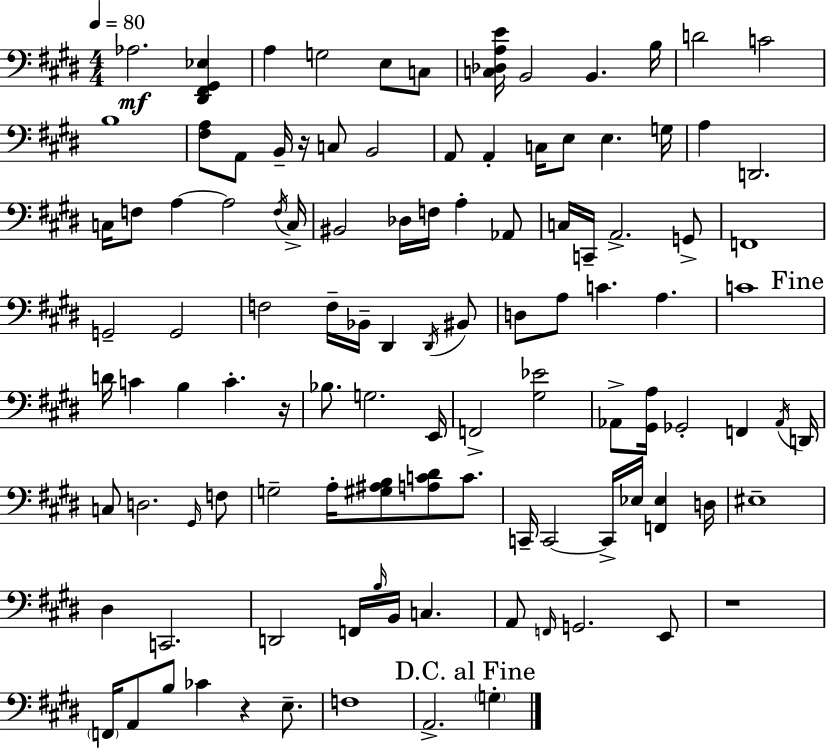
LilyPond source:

{
  \clef bass
  \numericTimeSignature
  \time 4/4
  \key e \major
  \tempo 4 = 80
  aes2.\mf <dis, fis, gis, ees>4 | a4 g2 e8 c8 | <c des a e'>16 b,2 b,4. b16 | d'2 c'2 | \break b1 | <fis a>8 a,8 b,16-- r16 c8 b,2 | a,8 a,4-. c16 e8 e4. g16 | a4 d,2. | \break c16 f8 a4~ a2 \acciaccatura { f16 } c16-> | bis,2 des16 f16 a4-. aes,8 | c16 c,16-- a,2.-> g,8-> | f,1 | \break g,2-- g,2 | f2 f16-- bes,16-- dis,4 \acciaccatura { dis,16 } bis,8 | d8 a8 c'4. a4. | c'1 | \break \once \override Score.RehearsalMark.break-visibility = #begin-of-line-invisible \once \override Score.RehearsalMark.self-alignment-X = #RIGHT \mark "Fine" d'16 c'4 b4 c'4.-. r16 | bes8. g2. e,16 | f,2-> <gis ees'>2 | aes,8-> <gis, a>16 ges,2-. f,4 \acciaccatura { aes,16 } d,16 | \break c8 d2. \grace { gis,16 } f8 | g2-- a16-. <gis ais b>8 <a c' dis'>8 c'8. | c,16-- c,2~ c,16-> ees16 <f, ees>4 d16 | eis1-- | \break dis4 c,2. | d,2 f,16 \grace { b16 } b,16 c4. | a,8 \grace { f,16 } g,2. e,8 | r1 | \break \parenthesize f,16 a,8 b8 ces'4 r4 e8.-- | f1 | a,2.-> \parenthesize g4-. | \once \override Score.RehearsalMark.break-visibility = #begin-of-line-invisible \once \override Score.RehearsalMark.self-alignment-X = #RIGHT \mark "D.C. al Fine" \bar "|."
}